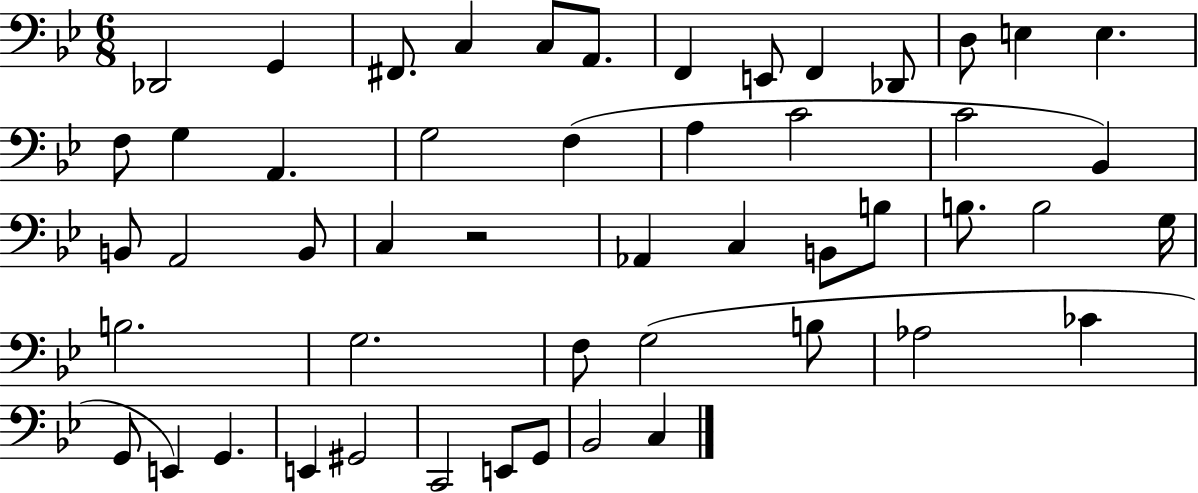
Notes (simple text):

Db2/h G2/q F#2/e. C3/q C3/e A2/e. F2/q E2/e F2/q Db2/e D3/e E3/q E3/q. F3/e G3/q A2/q. G3/h F3/q A3/q C4/h C4/h Bb2/q B2/e A2/h B2/e C3/q R/h Ab2/q C3/q B2/e B3/e B3/e. B3/h G3/s B3/h. G3/h. F3/e G3/h B3/e Ab3/h Cb4/q G2/e E2/q G2/q. E2/q G#2/h C2/h E2/e G2/e Bb2/h C3/q